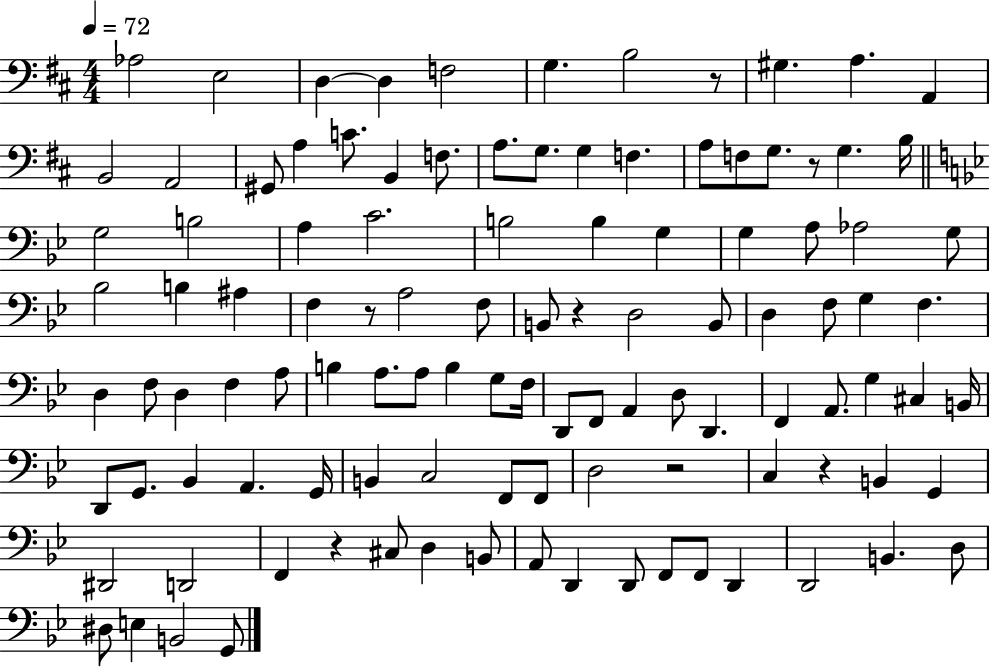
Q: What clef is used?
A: bass